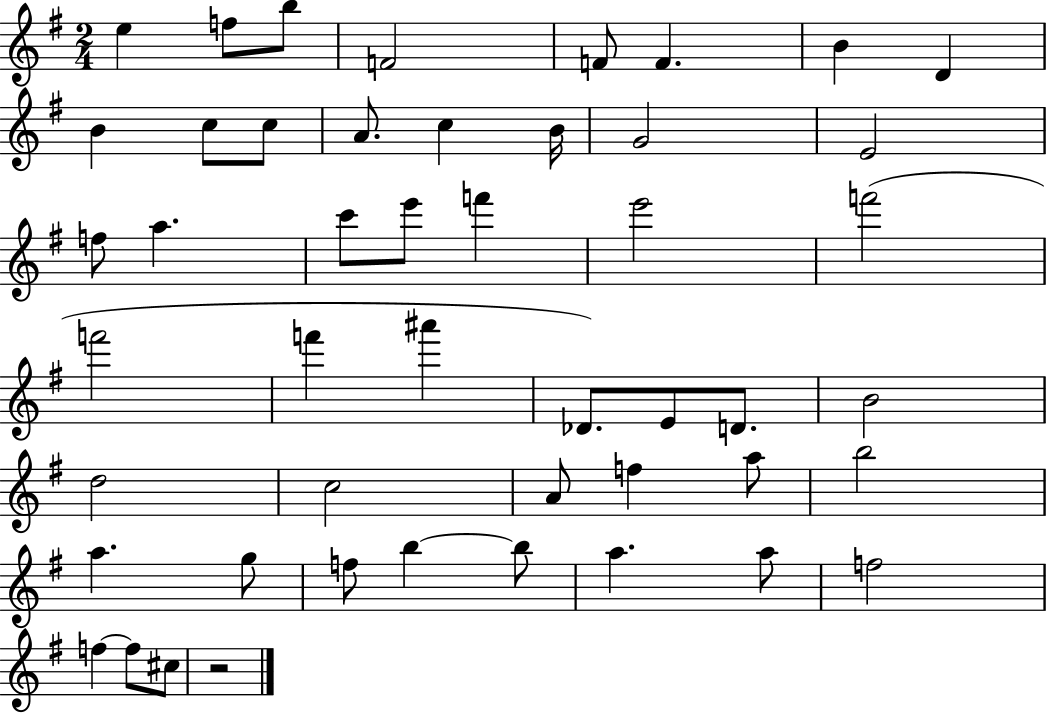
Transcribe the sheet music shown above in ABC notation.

X:1
T:
M:2/4
L:1/8
K:G
e2 =f b | =F4 | =F =F3 | B2 D2 |
B2 c c | A3/2 c2 B/2 | G4 | E4 |
=f a3 | c' e' =f'2 | e'4 | (=f'4 |
=f'4 | =f'2 ^a'2 | _D3/2) E =D3/2 | B4 |
d4 | c4 | A =f2 a | b4 |
a3 g | =f b2- b | a3 a | =f4 |
=f2- =f ^c | z4 |]